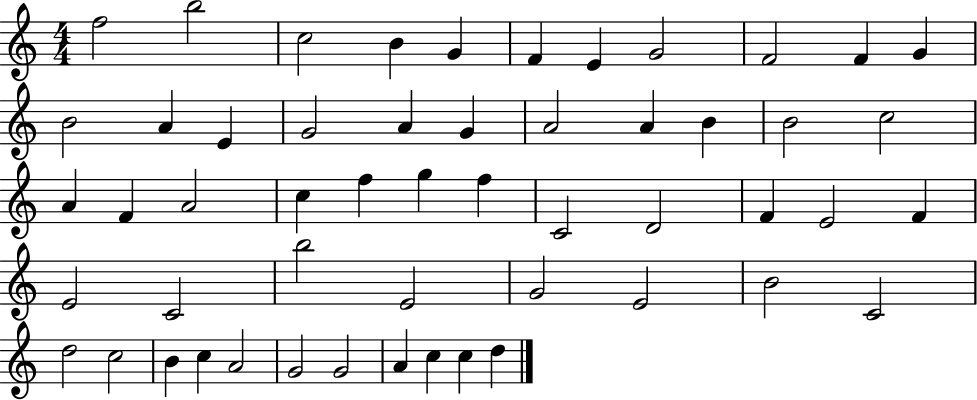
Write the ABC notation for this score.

X:1
T:
M:4/4
L:1/8
K:C
f4 b4 | c4 B2 G2 | F2 E2 G4 | F4 F2 G2 |
B4 A2 E2 | G4 A2 G2 | A4 A2 B2 | B4 c4 |
A2 F2 A4 | c2 f2 g2 f2 | C4 D4 | F2 E4 F2 |
E4 C4 | b4 E4 | G4 E4 | B4 C4 |
d4 c4 | B2 c2 A4 | G4 G4 | A2 c2 c2 d2 |]